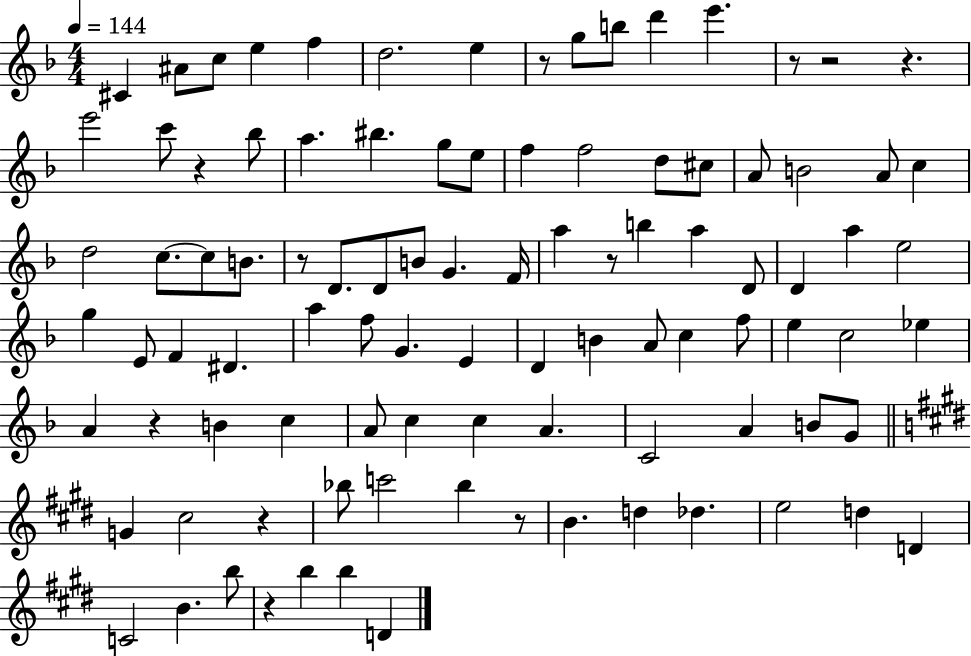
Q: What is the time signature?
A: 4/4